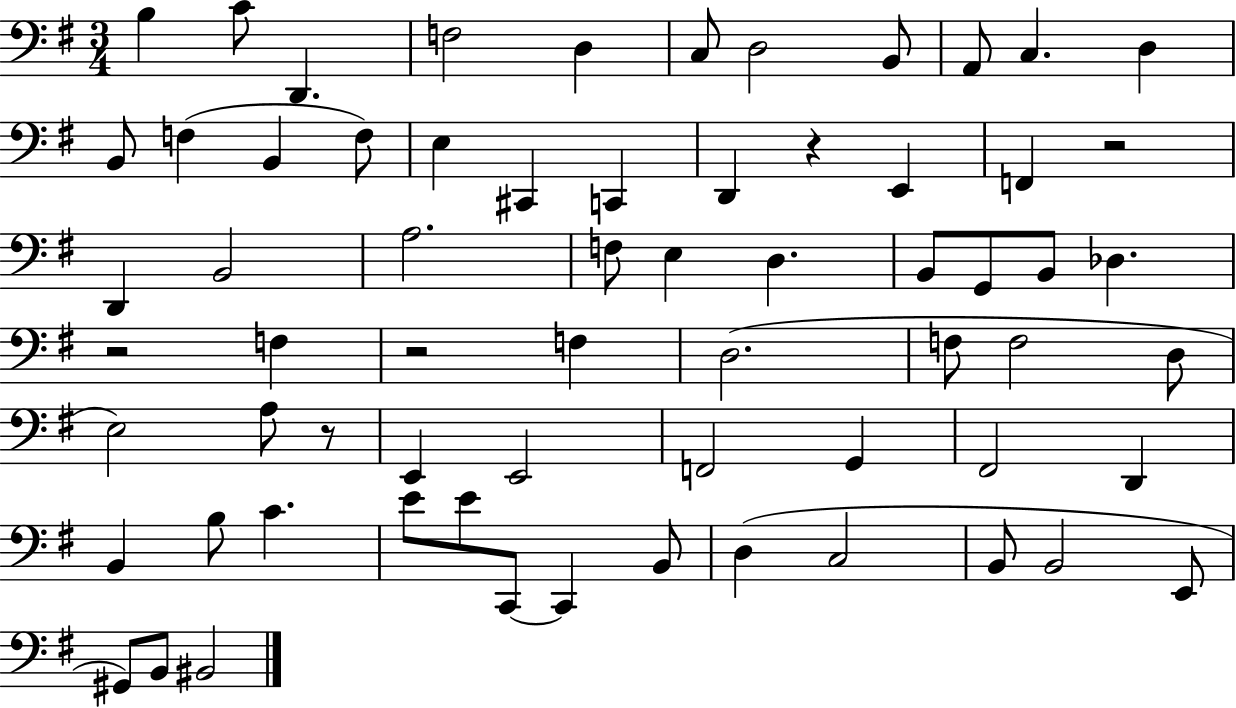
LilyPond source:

{
  \clef bass
  \numericTimeSignature
  \time 3/4
  \key g \major
  b4 c'8 d,4. | f2 d4 | c8 d2 b,8 | a,8 c4. d4 | \break b,8 f4( b,4 f8) | e4 cis,4 c,4 | d,4 r4 e,4 | f,4 r2 | \break d,4 b,2 | a2. | f8 e4 d4. | b,8 g,8 b,8 des4. | \break r2 f4 | r2 f4 | d2.( | f8 f2 d8 | \break e2) a8 r8 | e,4 e,2 | f,2 g,4 | fis,2 d,4 | \break b,4 b8 c'4. | e'8 e'8 c,8~ c,4 b,8 | d4( c2 | b,8 b,2 e,8 | \break gis,8) b,8 bis,2 | \bar "|."
}